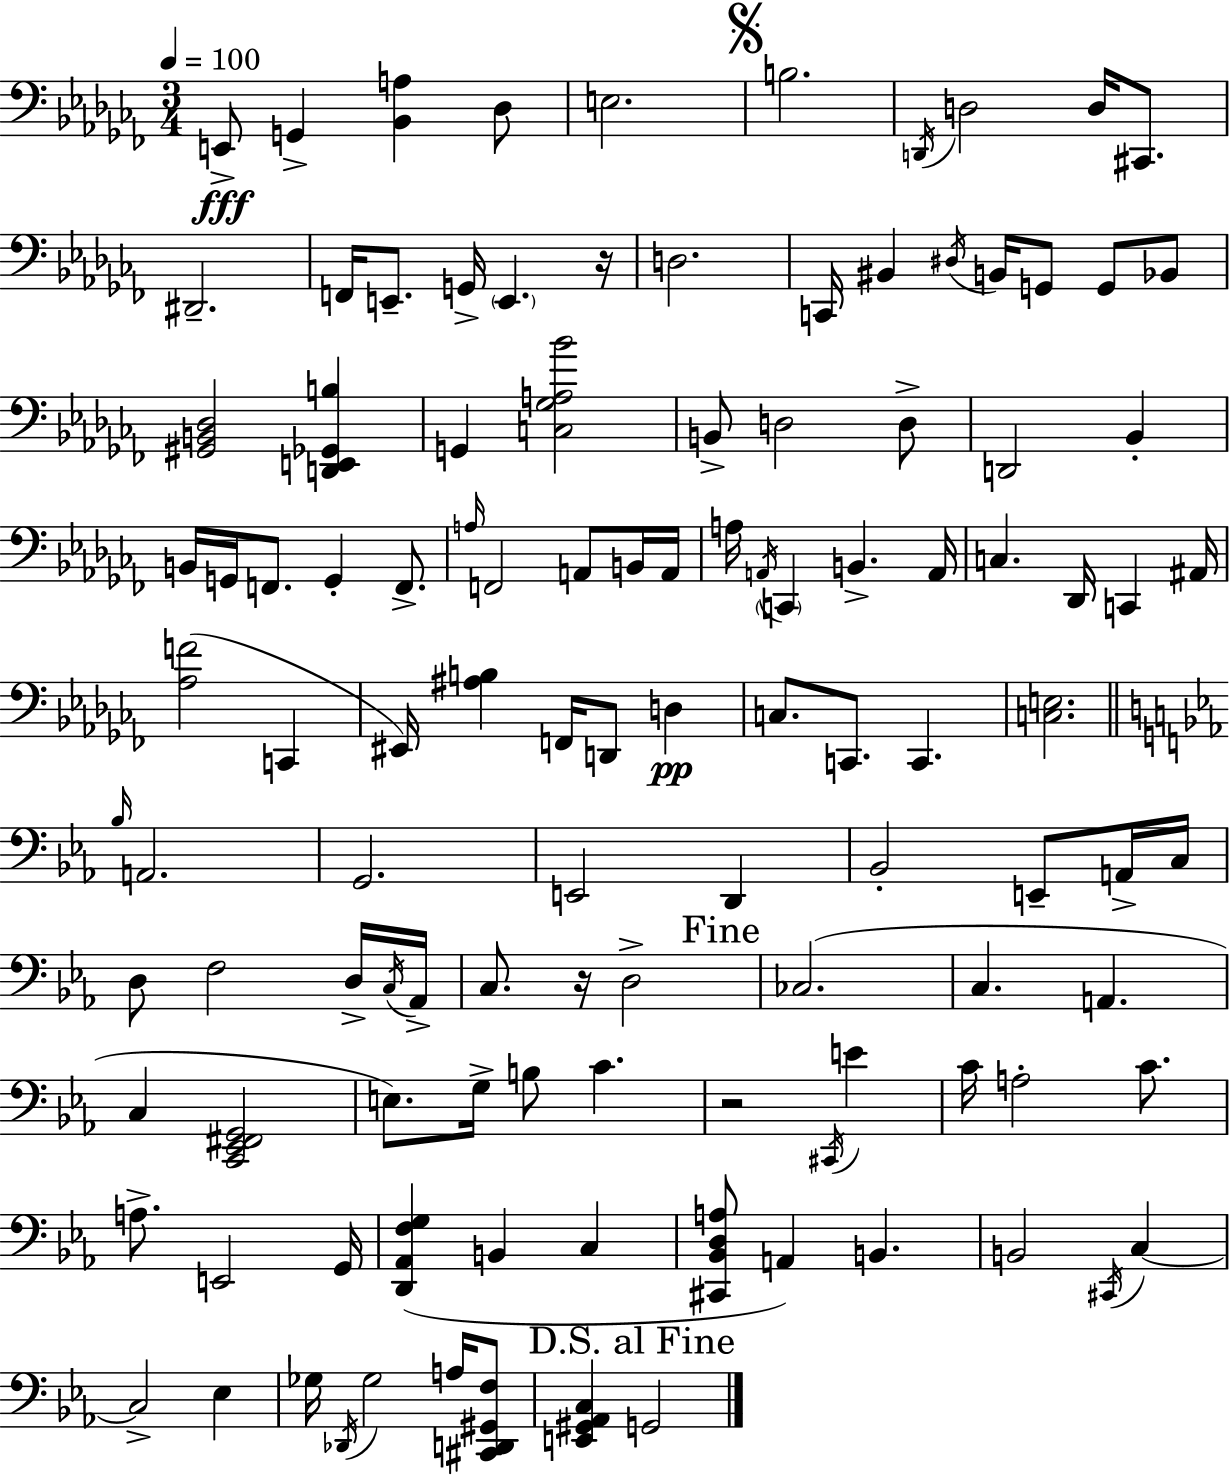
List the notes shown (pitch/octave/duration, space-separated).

E2/e G2/q [Bb2,A3]/q Db3/e E3/h. B3/h. {D2/s} D3/h D3/s C#2/e. D#2/h. F2/s E2/e. G2/s E2/q. R/s D3/h. C2/s B#2/q {D#3/s} B2/s G2/e G2/e Bb2/e [G#2,B2,Db3]/h [D2,E2,Gb2,B3]/q G2/q [C3,Gb3,A3,Bb4]/h B2/e D3/h D3/e D2/h Bb2/q B2/s G2/s F2/e. G2/q F2/e. {A3/s} F2/h A2/e B2/s A2/s A3/s {A2/s} C2/q B2/q. A2/s C3/q. Db2/s C2/q A#2/s [Ab3,F4]/h C2/q E#2/s [A#3,B3]/q F2/s D2/e D3/q C3/e. C2/e. C2/q. [C3,E3]/h. {Bb3/s} A2/h. G2/h. E2/h D2/q Bb2/h E2/e A2/s C3/s D3/e F3/h D3/s {C3/s} Ab2/s C3/e. R/s D3/h Cb3/h. C3/q. A2/q. C3/q [C2,Eb2,F#2,G2]/h E3/e. G3/s B3/e C4/q. R/h {C#2/s} E4/q C4/s A3/h C4/e. A3/e. E2/h G2/s [D2,Ab2,F3,G3]/q B2/q C3/q [C#2,Bb2,D3,A3]/e A2/q B2/q. B2/h {C#2/s} C3/q C3/h Eb3/q Gb3/s {Db2/s} Gb3/h A3/s [C#2,D2,G#2,F3]/e [E2,G#2,Ab2,C3]/q G2/h